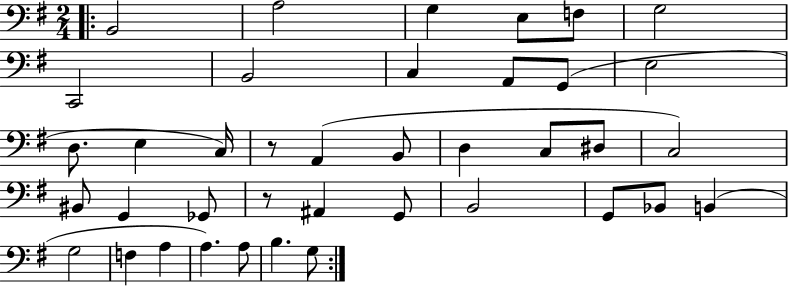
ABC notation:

X:1
T:
M:2/4
L:1/8
K:G clef=bass
|: B,,4 | A,4 | G,2 E, =F, | G,4 |
C,,4 | B,,4 | C,2 A,, (G,, | E,4 |
D,3/2 E,2 C,/2) | z (A,,2 B,, | D,2 C, ^D, | C,4) |
^B,, G,,2 _G,, | z ^A,,2 G,, | B,,4 | G,, _B,, (=B,,2 |
G,4 | =F,2 A,2 | A,3) A, | B,3 G, :|